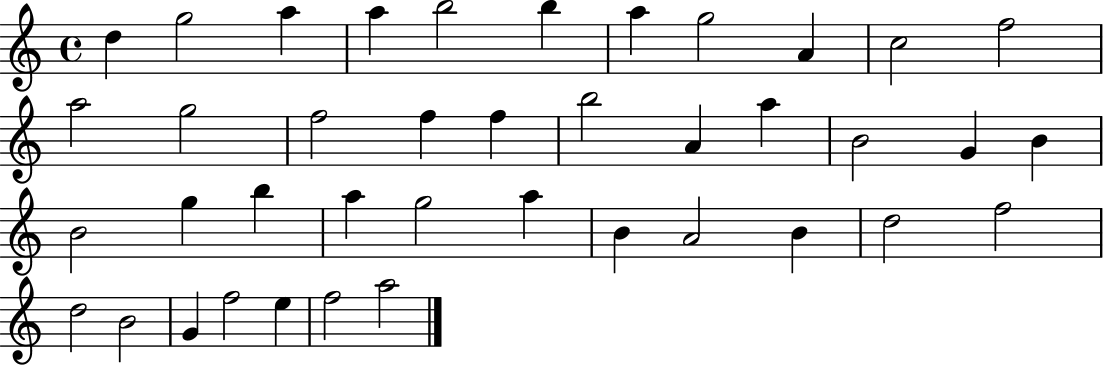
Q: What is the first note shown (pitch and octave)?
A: D5